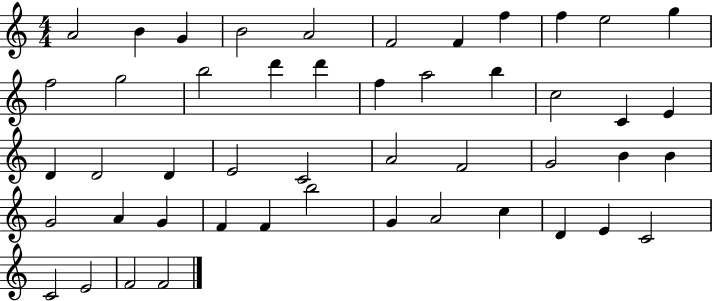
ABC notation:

X:1
T:
M:4/4
L:1/8
K:C
A4 B2 G2 | B4 A4 | F4 F2 f2 | f2 e4 g2 |
f4 g4 | b4 d'2 d'2 | f2 a4 b2 | c4 C2 E2 |
D2 D4 D2 | E4 C4 | A4 F4 | G4 B2 B2 |
G4 A2 G2 | F2 F2 b4 | G2 A4 c2 | D2 E2 C4 |
C4 E4 | F4 F4 |]